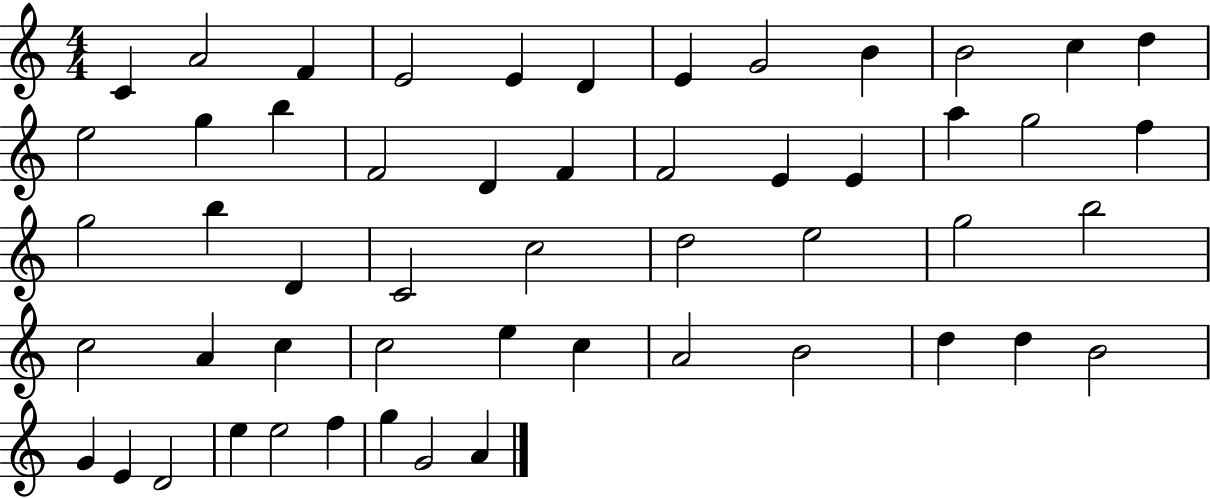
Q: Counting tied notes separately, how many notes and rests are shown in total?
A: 53